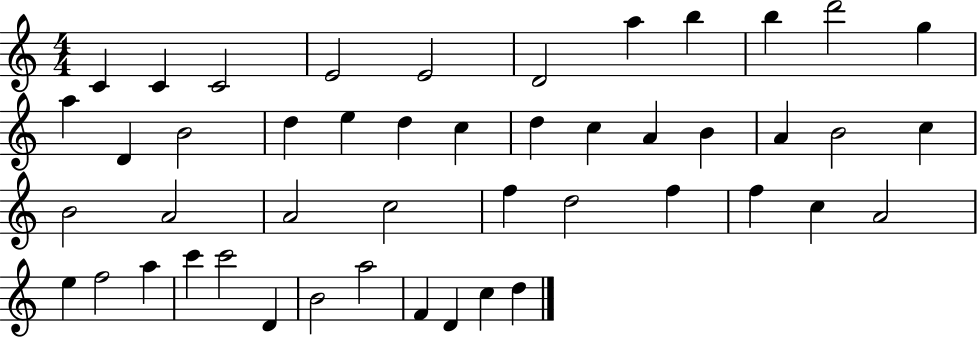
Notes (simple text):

C4/q C4/q C4/h E4/h E4/h D4/h A5/q B5/q B5/q D6/h G5/q A5/q D4/q B4/h D5/q E5/q D5/q C5/q D5/q C5/q A4/q B4/q A4/q B4/h C5/q B4/h A4/h A4/h C5/h F5/q D5/h F5/q F5/q C5/q A4/h E5/q F5/h A5/q C6/q C6/h D4/q B4/h A5/h F4/q D4/q C5/q D5/q